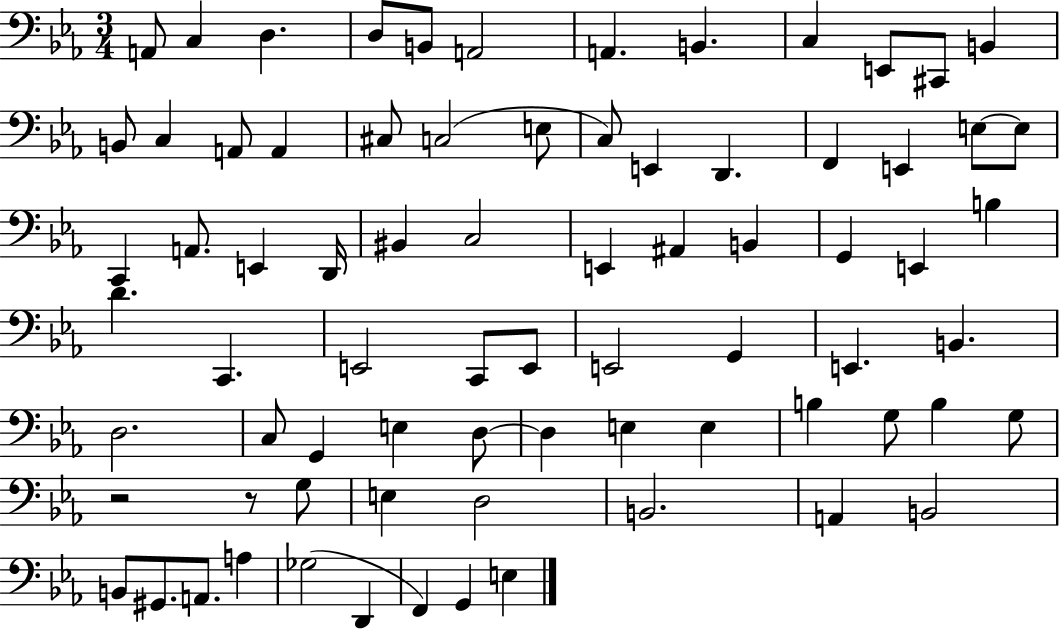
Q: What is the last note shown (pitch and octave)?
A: E3